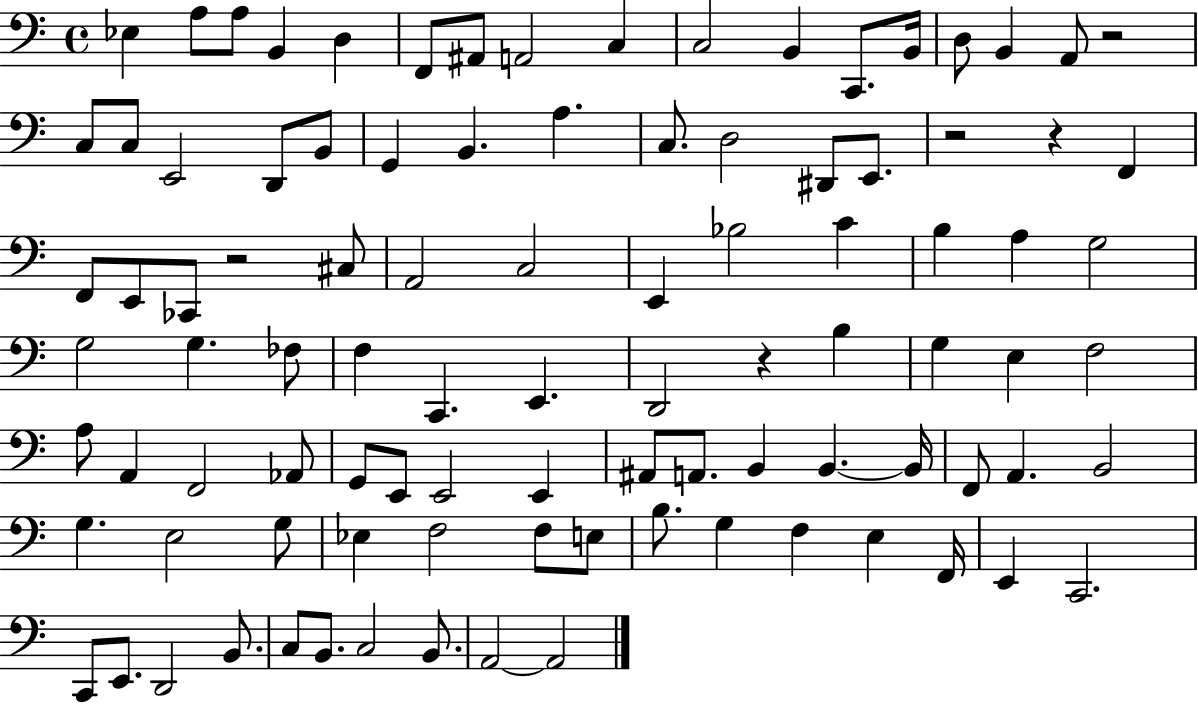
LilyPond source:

{
  \clef bass
  \time 4/4
  \defaultTimeSignature
  \key c \major
  ees4 a8 a8 b,4 d4 | f,8 ais,8 a,2 c4 | c2 b,4 c,8. b,16 | d8 b,4 a,8 r2 | \break c8 c8 e,2 d,8 b,8 | g,4 b,4. a4. | c8. d2 dis,8 e,8. | r2 r4 f,4 | \break f,8 e,8 ces,8 r2 cis8 | a,2 c2 | e,4 bes2 c'4 | b4 a4 g2 | \break g2 g4. fes8 | f4 c,4. e,4. | d,2 r4 b4 | g4 e4 f2 | \break a8 a,4 f,2 aes,8 | g,8 e,8 e,2 e,4 | ais,8 a,8. b,4 b,4.~ b,16 | f,8 a,4. b,2 | \break g4. e2 g8 | ees4 f2 f8 e8 | b8. g4 f4 e4 f,16 | e,4 c,2. | \break c,8 e,8. d,2 b,8. | c8 b,8. c2 b,8. | a,2~ a,2 | \bar "|."
}